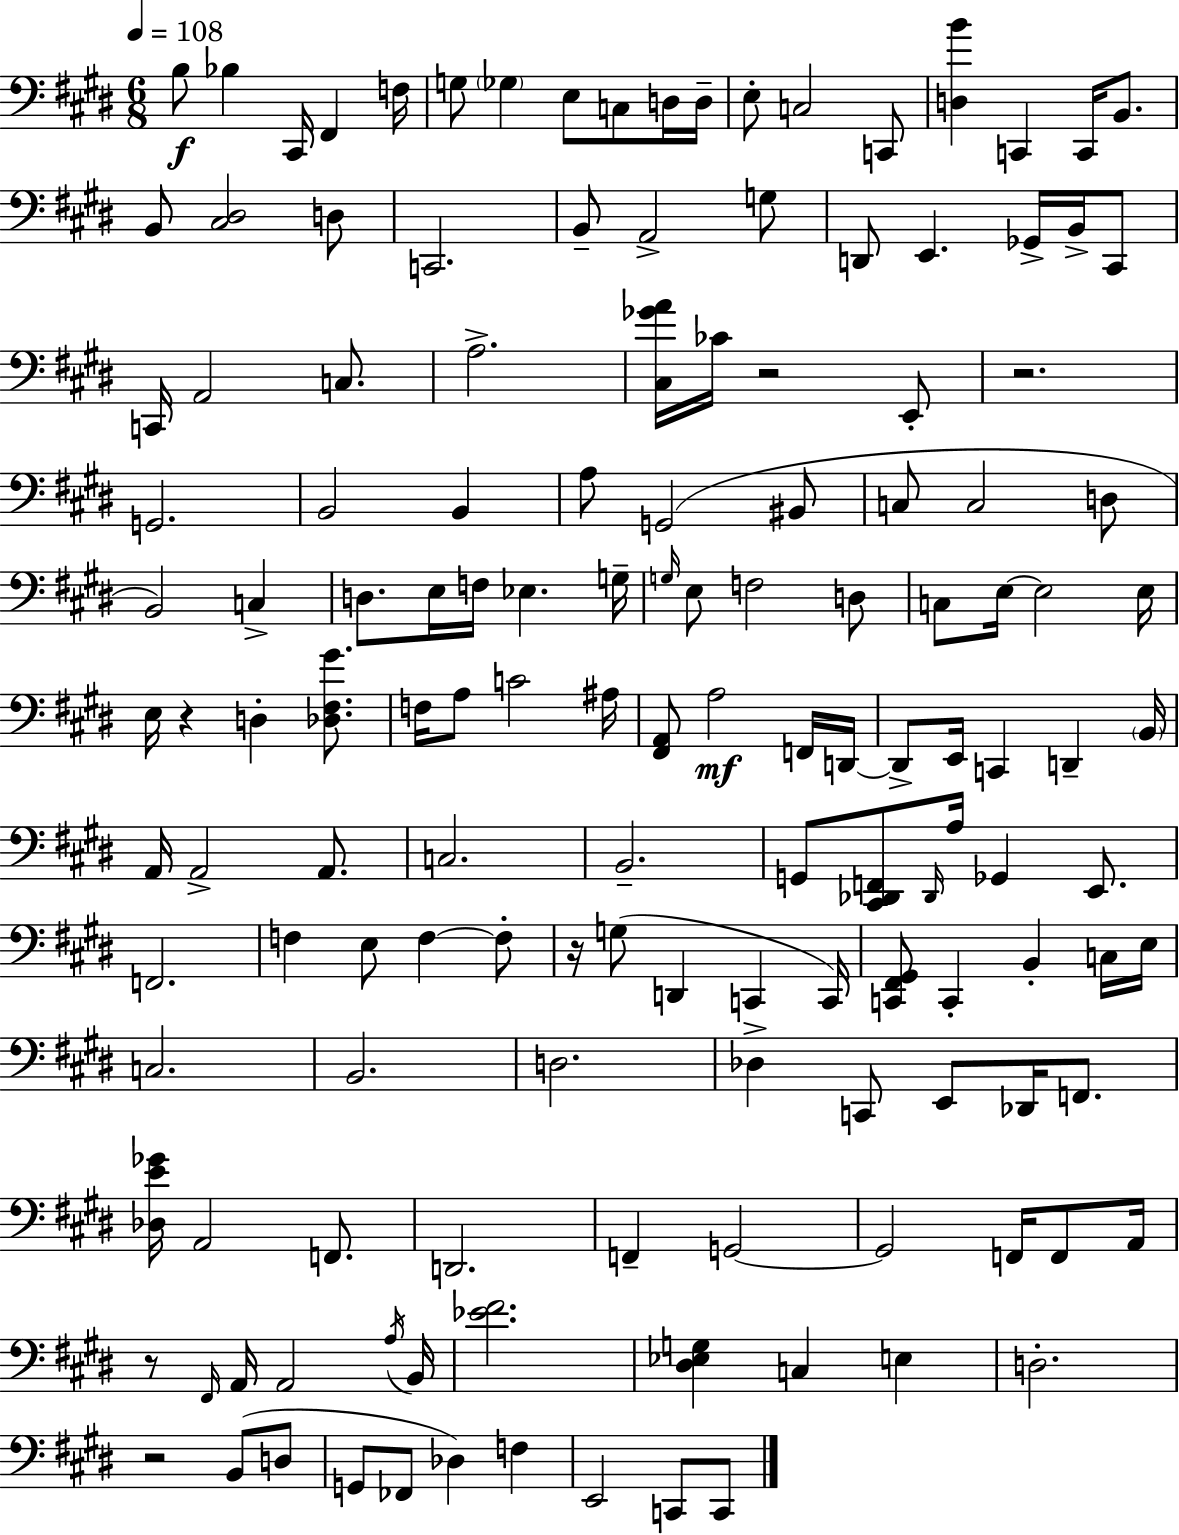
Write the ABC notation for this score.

X:1
T:
M:6/8
L:1/8
Q:1/4=108
K:E clef=bass
!f!B, _B,2 C,,/2 F,,2 =F,/2 | =G, _G,2 E, =C, =D,/2 !tenuto!=D,/2 | .E, =C,4 =C,, | [=D,B]2 =C,,2 =C,,/2 B,,3/2 |
B,, [C,D,]4 =D, | =C,,6 | !tenuto!B,, !accent!A,,4 =G, | =D,, E,,3 !accent!_G,,/2 !accent!B,,/2 C,, |
=C,,/2 A,,4 =C,3/2 | !accent!A,6 | [C,_GA]/2 _C/2 z4 .E,, | z6 |
=G,,6 | B,,4 B,,2 | A, (=G,,4 ^B,, | =C, =C,4 =D, |
B,,4) !accent!=C,2 | =D,3/2 E,/2 =F,/2 _E,3 !tenuto!=G,/2 | {=G,/2} E, =F,4 =D, | =C, E,/2- E,4 E,/2 |
E,/2 z2 .=D,2 [_D,F,G]3/2 | =F,/2 A, =C4 ^A,/2 | [F,,A,,] !mf!A,4 =F,,/2 =D,,/2- | !accent!=D,, E,,/2 =C,,2 !tenuto!=D,,2 B,,/2 |
A,,/2 !accent!A,,4 A,,3/2 | =C,6 | !tenuto!B,,6 | =G,, [C,,_D,,=F,,] {_D,,/2} A,/2 _G,,2 E,,3/2 |
=F,,6 | =F,2 E, =F,2- .=F, | z/2 (=G, =D,,2 =C,,2 =C,,/2) | [=C,,F,,G,,] .=C,,2 .B,,2 =C,/2 E,/2 |
=C,6 | B,,6 | =D,6 | !accent!_D,2 =C,, E,, _D,,/2 =F,,3/2 |
[_D,E_G]/2 A,,4 =F,,3/2 | =D,,6 | !tenuto!=F,,2 =G,,4- | =G,,4 =F,,/2 =F,, A,,/2 |
z {F,,/2} A,,/2 A,,4 {/A,/2} B,,/2 | [_EF]6 | [D,_E,=G,]2 =C,2 =E,2 | .=D,6 |
z4 (B,, =D, | =G,, _F,, _D,2) =F,2 | E,,4 =C,, =C,, |]